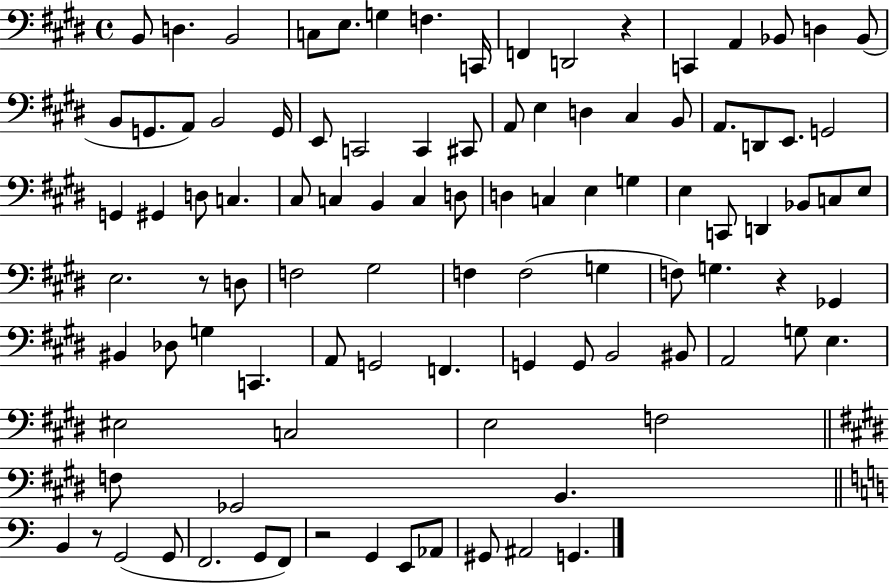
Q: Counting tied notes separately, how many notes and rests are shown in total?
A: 100